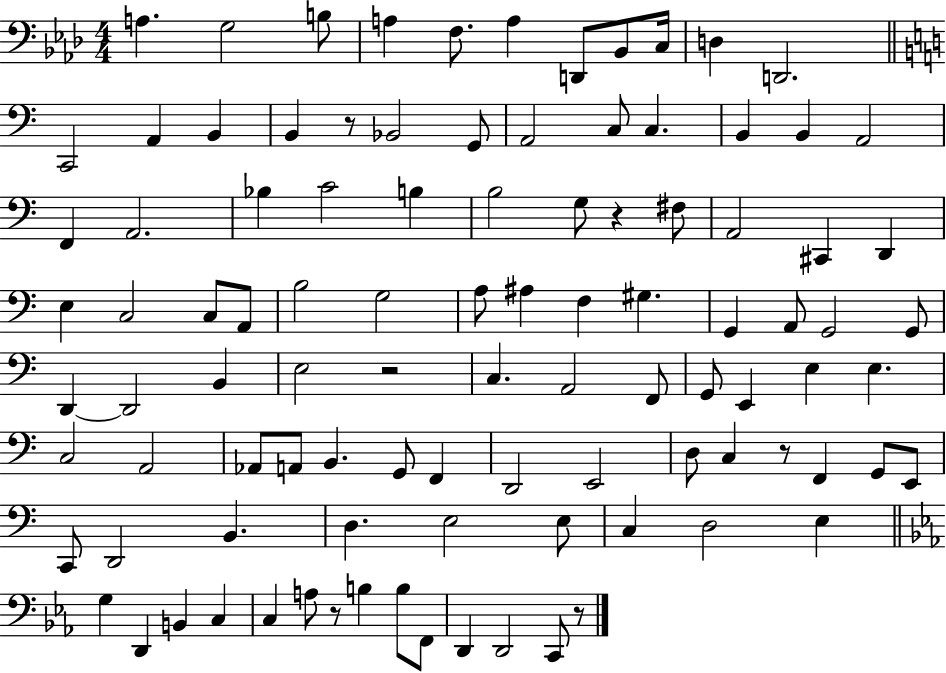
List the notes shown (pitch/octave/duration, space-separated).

A3/q. G3/h B3/e A3/q F3/e. A3/q D2/e Bb2/e C3/s D3/q D2/h. C2/h A2/q B2/q B2/q R/e Bb2/h G2/e A2/h C3/e C3/q. B2/q B2/q A2/h F2/q A2/h. Bb3/q C4/h B3/q B3/h G3/e R/q F#3/e A2/h C#2/q D2/q E3/q C3/h C3/e A2/e B3/h G3/h A3/e A#3/q F3/q G#3/q. G2/q A2/e G2/h G2/e D2/q D2/h B2/q E3/h R/h C3/q. A2/h F2/e G2/e E2/q E3/q E3/q. C3/h A2/h Ab2/e A2/e B2/q. G2/e F2/q D2/h E2/h D3/e C3/q R/e F2/q G2/e E2/e C2/e D2/h B2/q. D3/q. E3/h E3/e C3/q D3/h E3/q G3/q D2/q B2/q C3/q C3/q A3/e R/e B3/q B3/e F2/e D2/q D2/h C2/e R/e